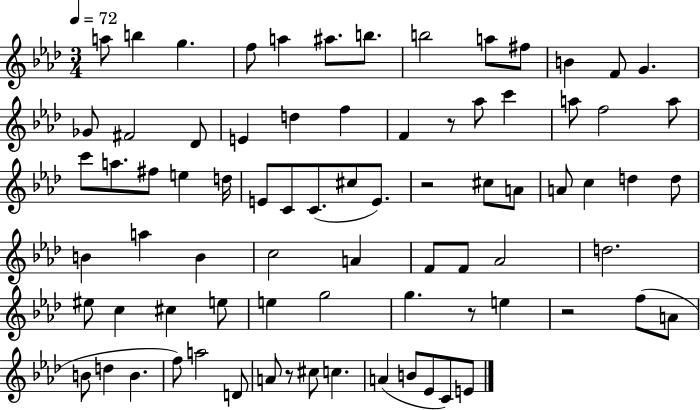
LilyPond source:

{
  \clef treble
  \numericTimeSignature
  \time 3/4
  \key aes \major
  \tempo 4 = 72
  a''8 b''4 g''4. | f''8 a''4 ais''8. b''8. | b''2 a''8 fis''8 | b'4 f'8 g'4. | \break ges'8 fis'2 des'8 | e'4 d''4 f''4 | f'4 r8 aes''8 c'''4 | a''8 f''2 a''8 | \break c'''8 a''8. fis''8 e''4 d''16 | e'8 c'8 c'8.( cis''8 e'8.) | r2 cis''8 a'8 | a'8 c''4 d''4 d''8 | \break b'4 a''4 b'4 | c''2 a'4 | f'8 f'8 aes'2 | d''2. | \break eis''8 c''4 cis''4 e''8 | e''4 g''2 | g''4. r8 e''4 | r2 f''8( a'8 | \break b'8 d''4 b'4. | f''8) a''2 d'8 | a'8 r8 cis''8 c''4. | a'4( b'8 ees'8 c'8) e'8 | \break \bar "|."
}